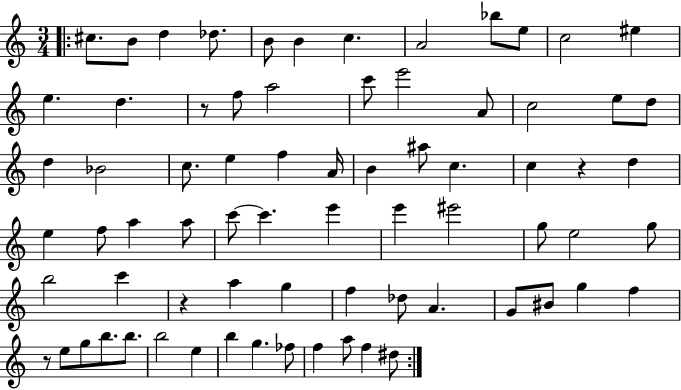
{
  \clef treble
  \numericTimeSignature
  \time 3/4
  \key c \major
  \repeat volta 2 { \bar ".|:" cis''8. b'8 d''4 des''8. | b'8 b'4 c''4. | a'2 bes''8 e''8 | c''2 eis''4 | \break e''4. d''4. | r8 f''8 a''2 | c'''8 e'''2 a'8 | c''2 e''8 d''8 | \break d''4 bes'2 | c''8. e''4 f''4 a'16 | b'4 ais''8 c''4. | c''4 r4 d''4 | \break e''4 f''8 a''4 a''8 | c'''8~ c'''4. e'''4 | e'''4 eis'''2 | g''8 e''2 g''8 | \break b''2 c'''4 | r4 a''4 g''4 | f''4 des''8 a'4. | g'8 bis'8 g''4 f''4 | \break r8 e''8 g''8 b''8. b''8. | b''2 e''4 | b''4 g''4. fes''8 | f''4 a''8 f''4 dis''8 | \break }
}